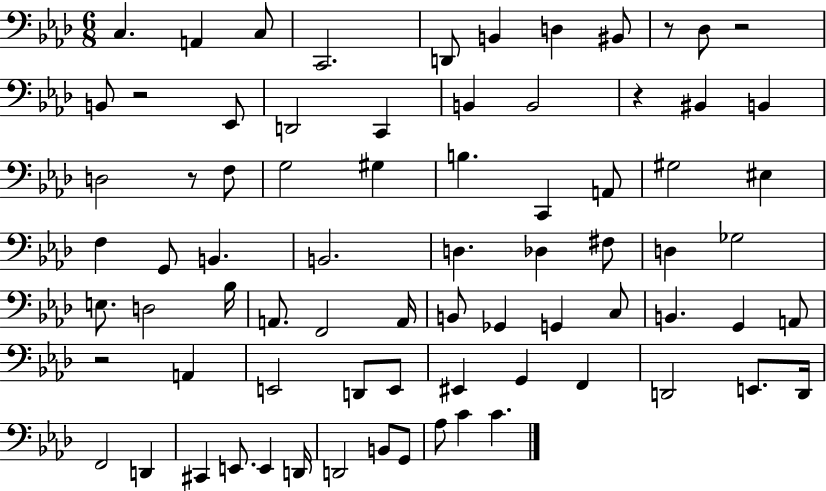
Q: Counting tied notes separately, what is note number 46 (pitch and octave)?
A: B2